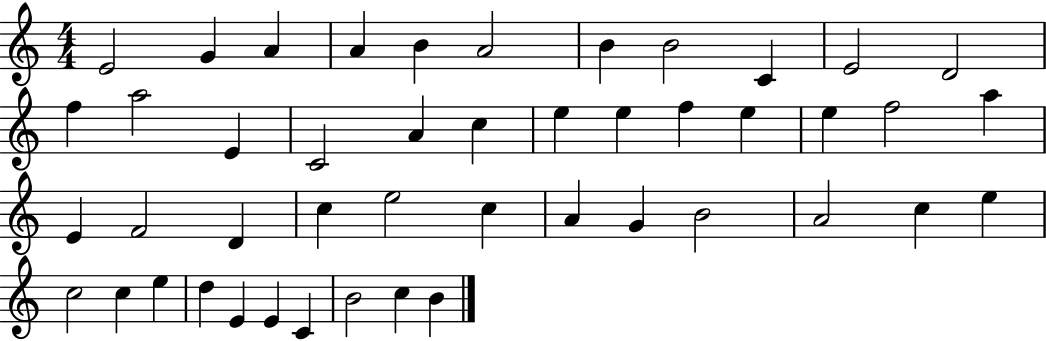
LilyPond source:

{
  \clef treble
  \numericTimeSignature
  \time 4/4
  \key c \major
  e'2 g'4 a'4 | a'4 b'4 a'2 | b'4 b'2 c'4 | e'2 d'2 | \break f''4 a''2 e'4 | c'2 a'4 c''4 | e''4 e''4 f''4 e''4 | e''4 f''2 a''4 | \break e'4 f'2 d'4 | c''4 e''2 c''4 | a'4 g'4 b'2 | a'2 c''4 e''4 | \break c''2 c''4 e''4 | d''4 e'4 e'4 c'4 | b'2 c''4 b'4 | \bar "|."
}